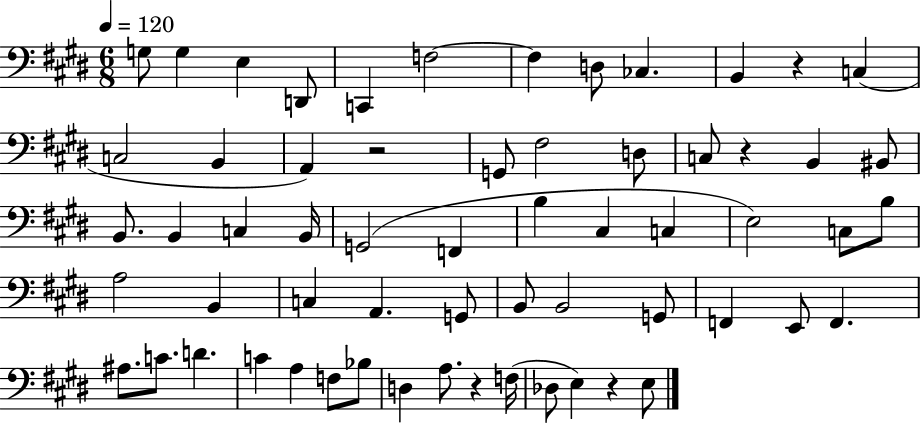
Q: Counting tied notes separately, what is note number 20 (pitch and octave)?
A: B#2